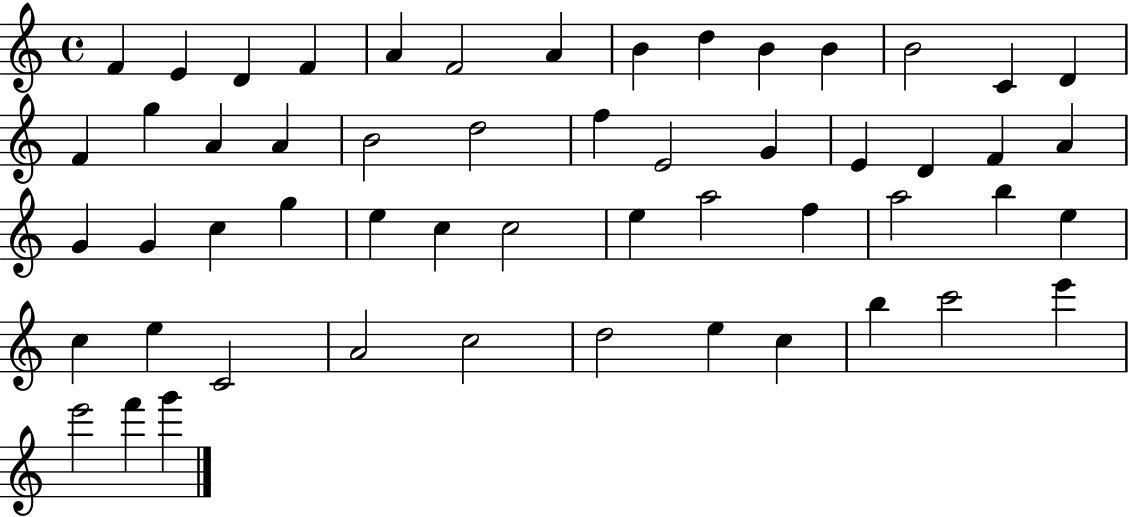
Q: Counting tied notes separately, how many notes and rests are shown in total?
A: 54